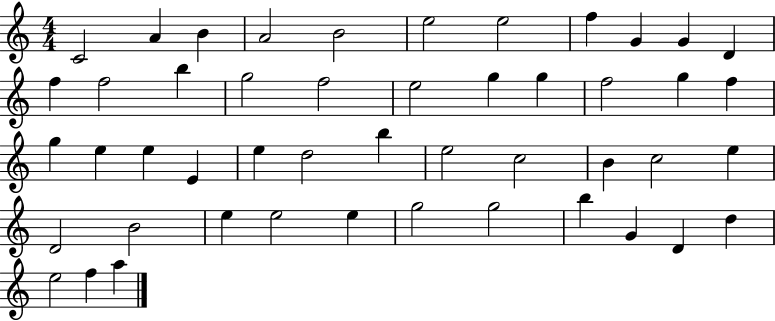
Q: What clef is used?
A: treble